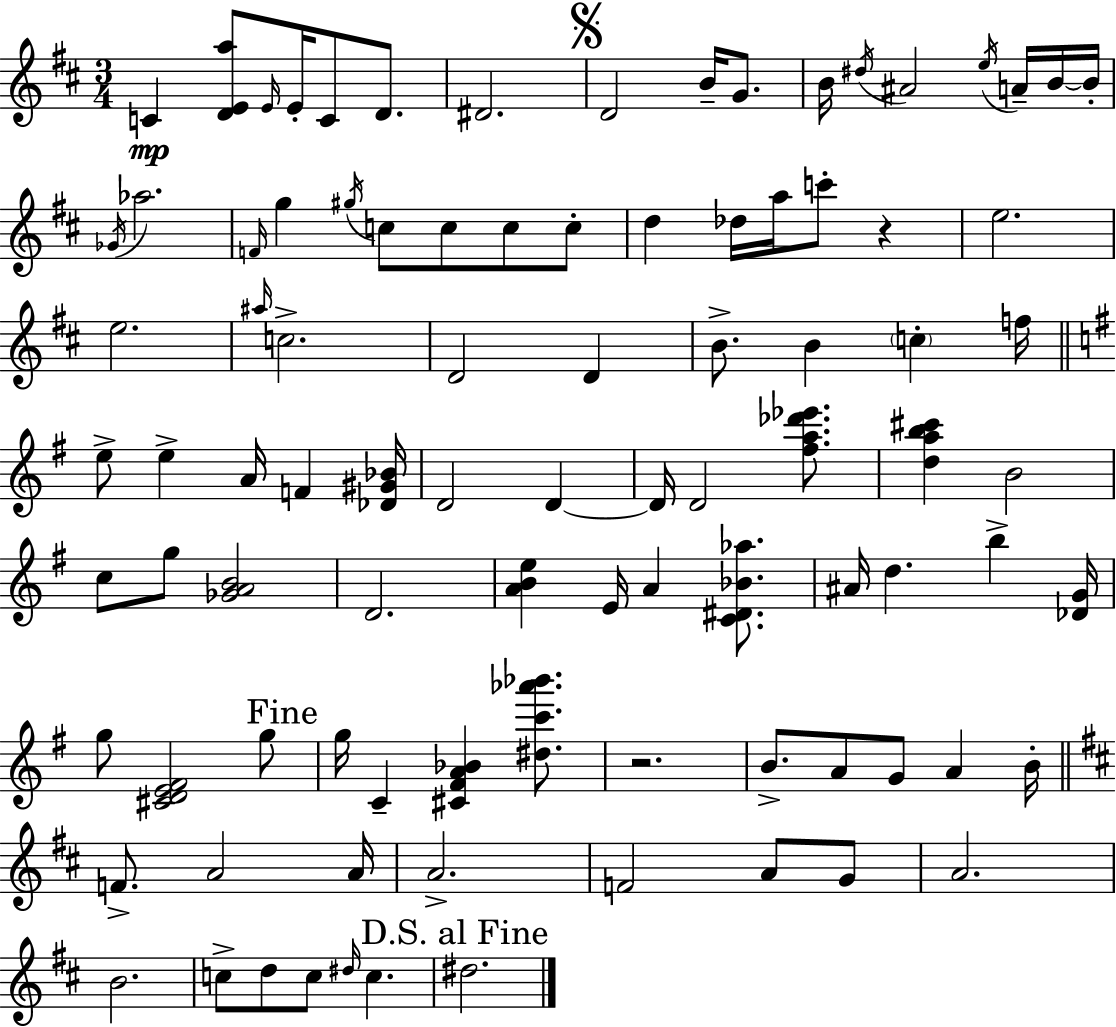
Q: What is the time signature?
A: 3/4